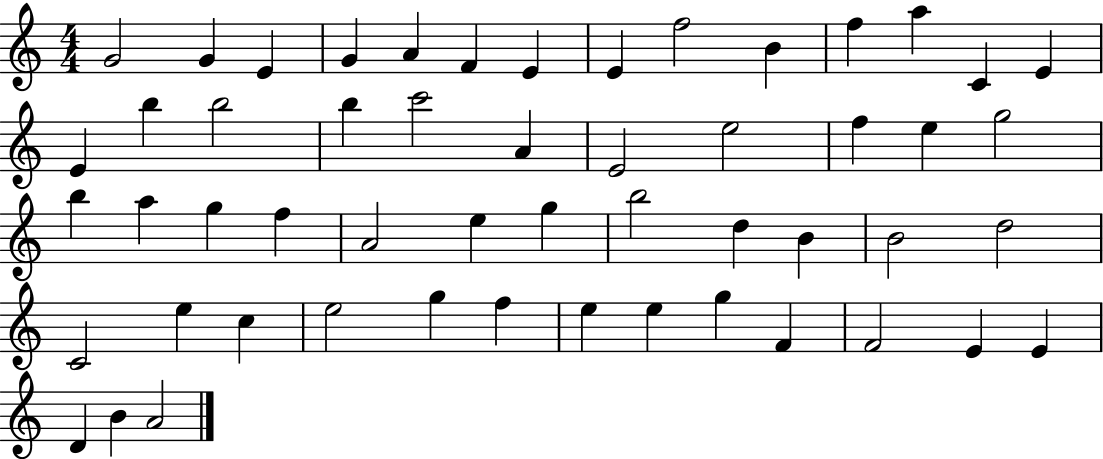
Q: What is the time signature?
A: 4/4